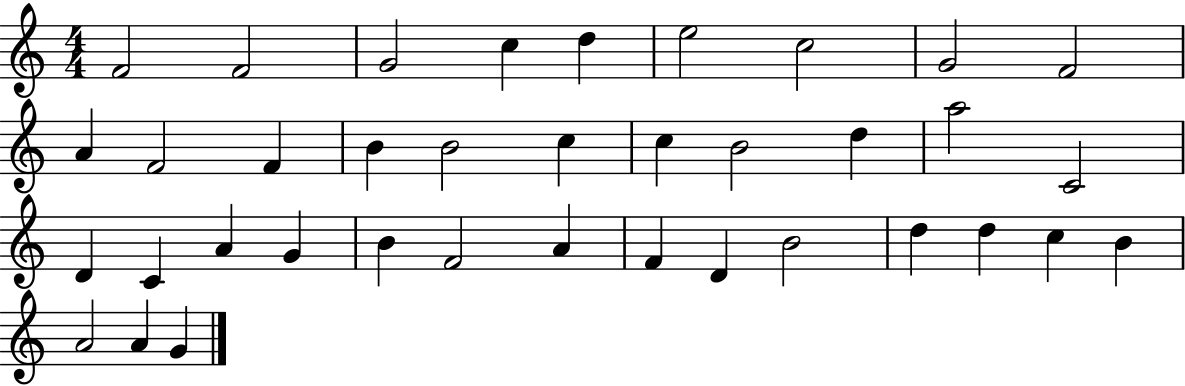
F4/h F4/h G4/h C5/q D5/q E5/h C5/h G4/h F4/h A4/q F4/h F4/q B4/q B4/h C5/q C5/q B4/h D5/q A5/h C4/h D4/q C4/q A4/q G4/q B4/q F4/h A4/q F4/q D4/q B4/h D5/q D5/q C5/q B4/q A4/h A4/q G4/q